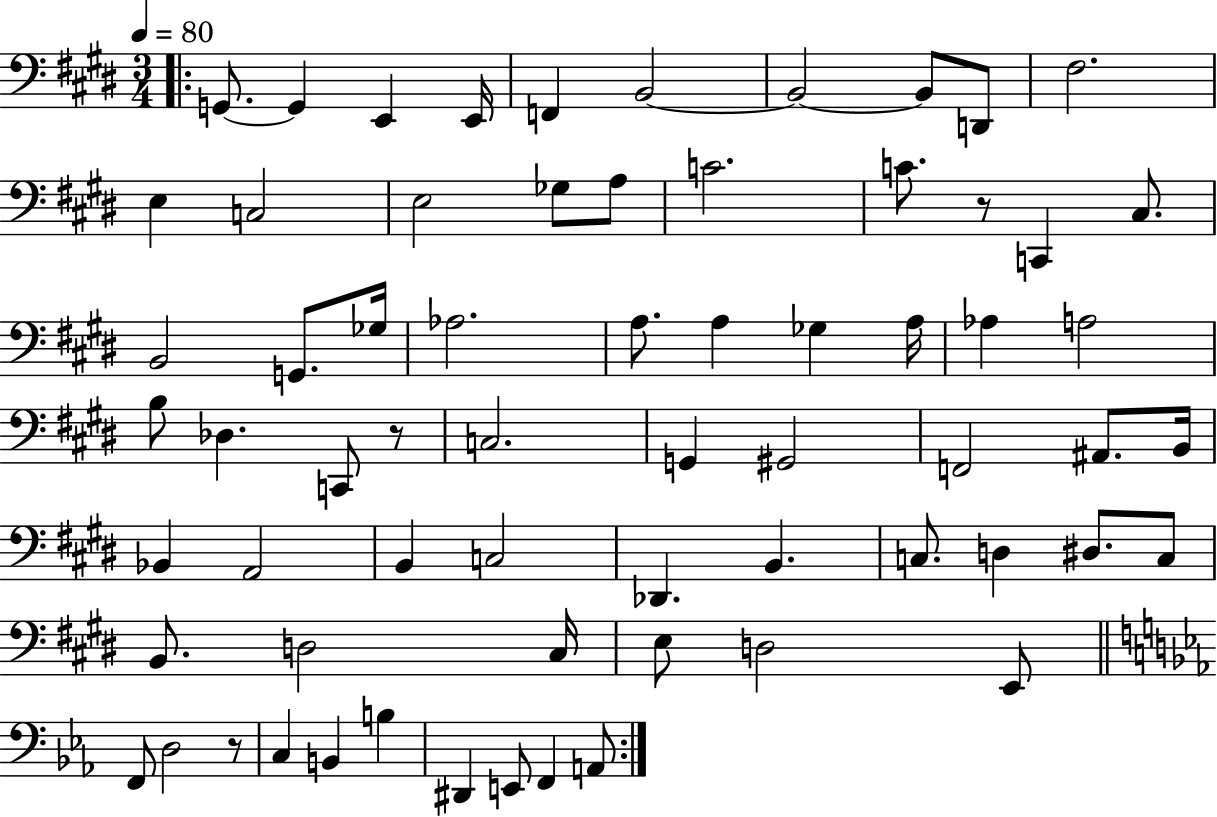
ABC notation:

X:1
T:
M:3/4
L:1/8
Q:1/4=80
K:E clef=bass
|: =G,,3/2- =G,,2 E,,2 E,,/2 | =F,,2 B,,4- | B,,4- B,, =D,, | F,6 |
E,2 =C,4 | E,4 _G, A, | =C6 | =C3/2 z =C,,2 ^C,3/2 |
B,,4 =G,,3/2 _G,/2 | _A,6 | A,3/2 A,2 _G,2 A,/2 | _A,2 =A,4 |
B, _D,3 =C,, z | =C,6 | =G,,2 ^G,,4 | =F,,4 ^A,,3/2 B,,/2 |
_B,,2 A,,4 | B,,2 =C,4 | _D,,3 B,,3 | =C,3/2 =D,2 ^D,3/2 =C, |
B,,3/2 =D,4 C,/2 | E, =D,4 E,, ||
K:Cm clef=bass
F,, D,4 z | C,2 =B,,2 =B,2 | ^D,,2 =E,, F,,2 =A,, :|